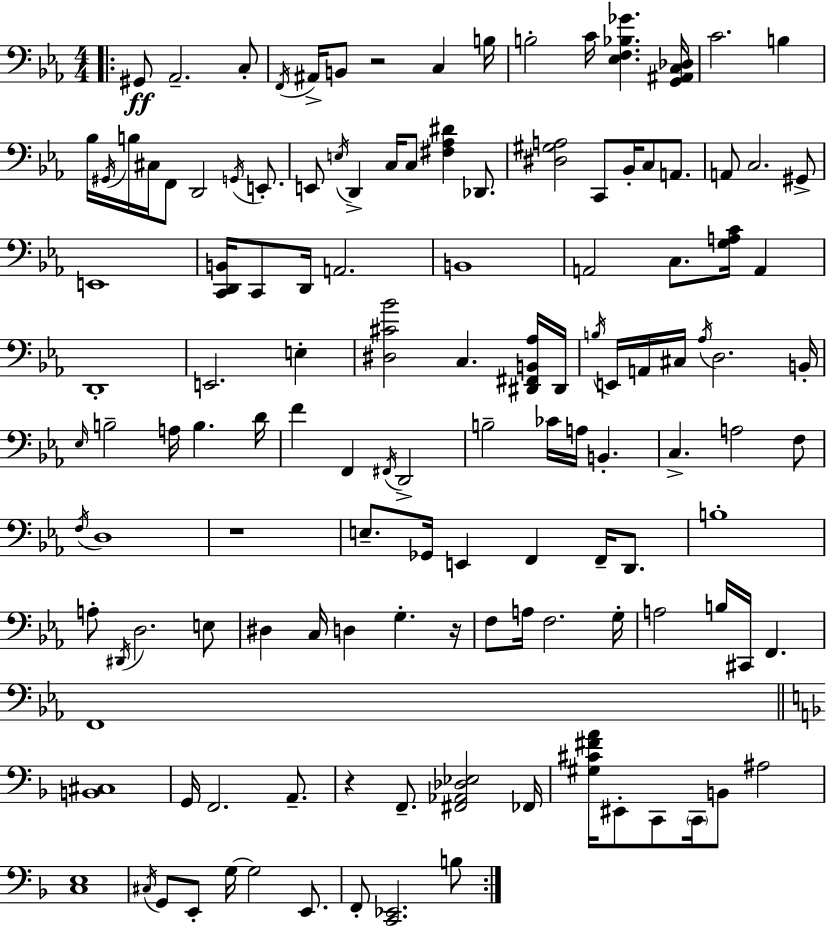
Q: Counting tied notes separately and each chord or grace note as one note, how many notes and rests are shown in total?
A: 130